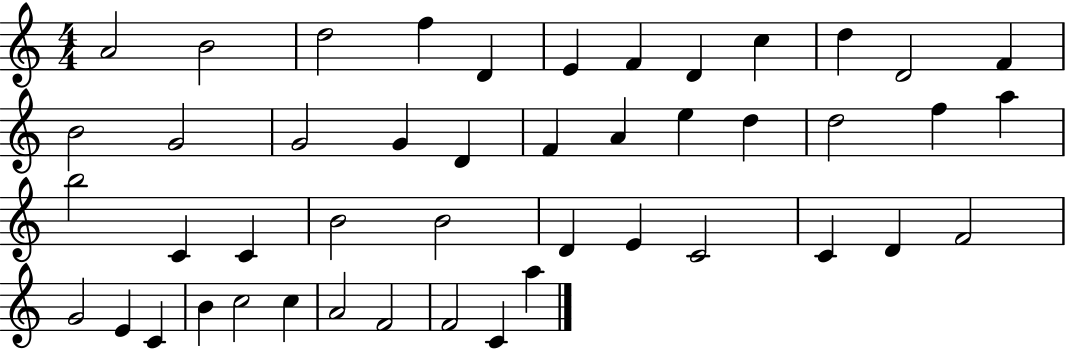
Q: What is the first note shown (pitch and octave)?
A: A4